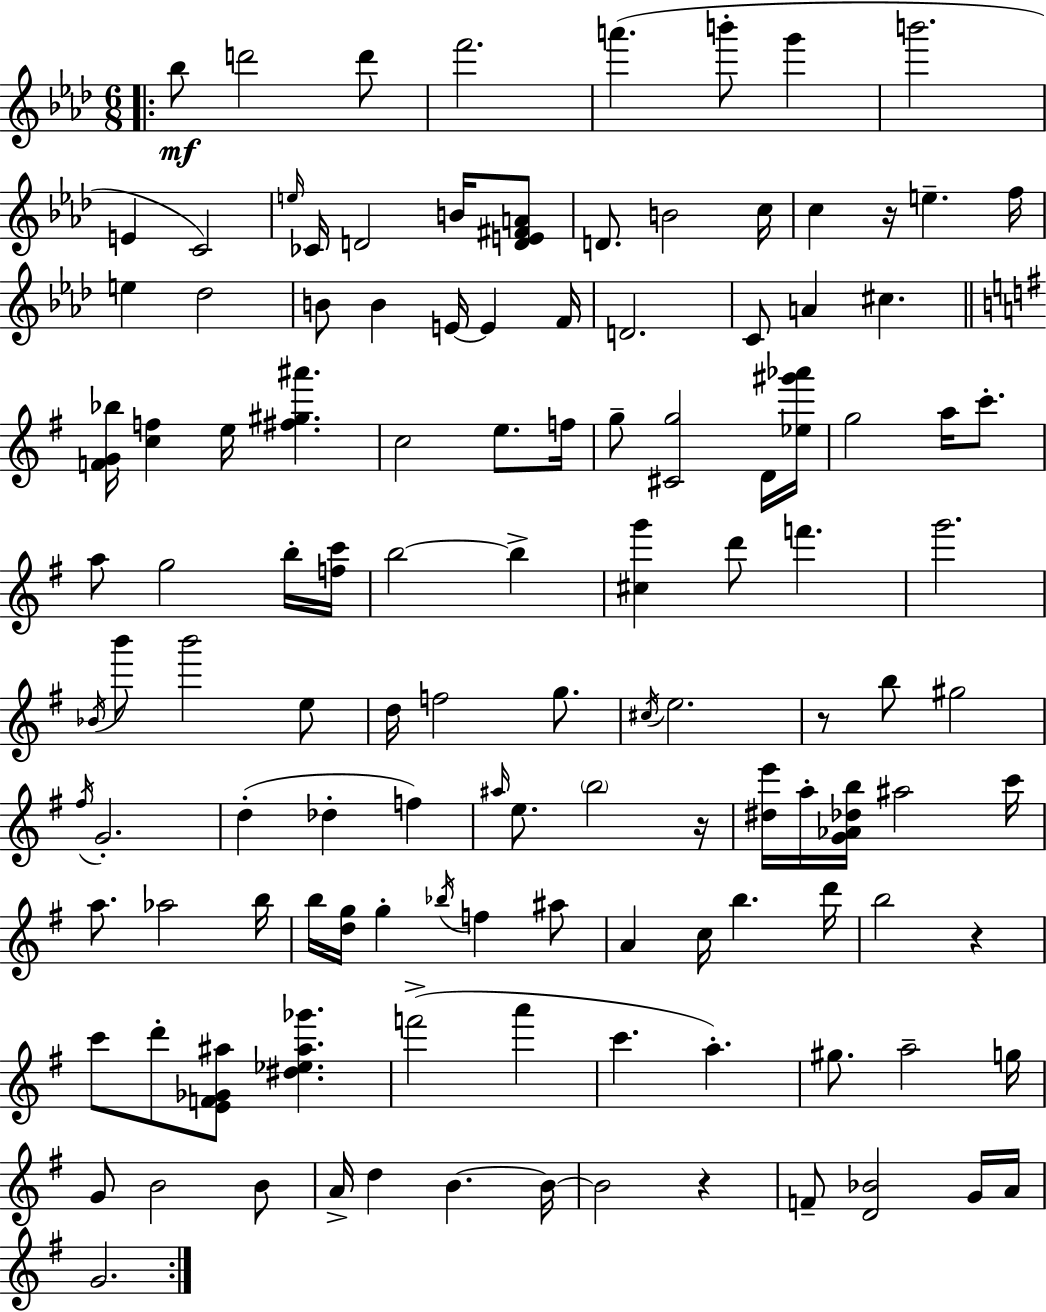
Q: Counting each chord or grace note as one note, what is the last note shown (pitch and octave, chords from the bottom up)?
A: G4